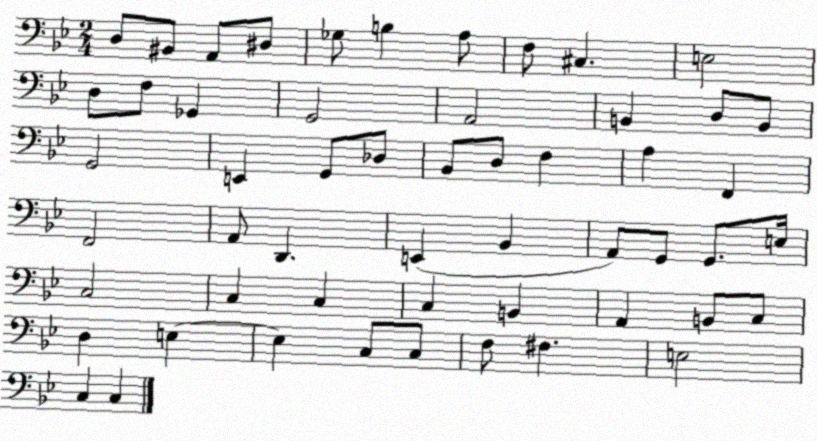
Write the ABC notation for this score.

X:1
T:
M:2/4
L:1/8
K:Bb clef=bass
D, ^B,, A,, ^D, | _G, =B,2 A, | F, ^C,3 | =E,4 |
D, F, _G,,2 | G,,4 | A,,4 | =B,,2 D, =B,, |
G,,4 | =E,,2 G,, _D, | B,, D, F,2 | A,2 F,,2 |
F,,4 | A,, D,,3 | (=E,,2 B,,2 | A,,) G,, G,,3/2 =E,/2 |
C,4 | C,2 C,2 | C,2 =B,,2 | A,,2 =B,, C, |
D,2 =E,2- | =E,2 C, C, | F, ^F,3 | =E,4 |
C,2 C,2 |]